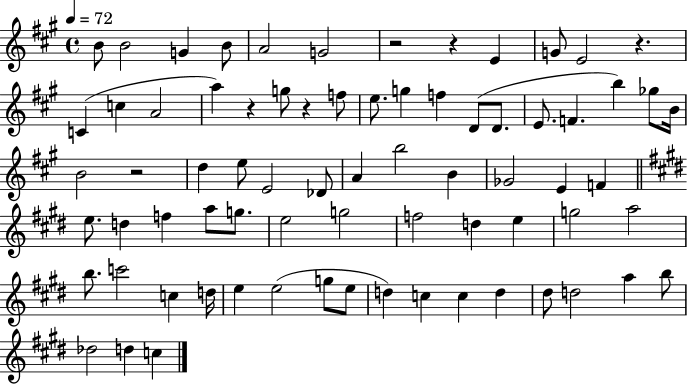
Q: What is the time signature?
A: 4/4